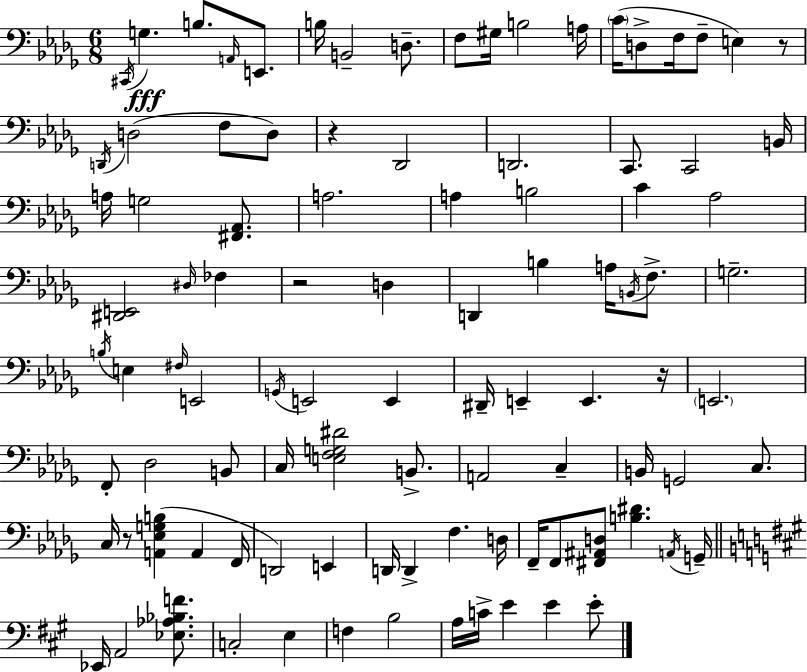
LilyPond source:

{
  \clef bass
  \numericTimeSignature
  \time 6/8
  \key bes \minor
  \acciaccatura { cis,16 }\fff g4. b8. \grace { a,16 } e,8. | b16 b,2-- d8.-- | f8 gis16 b2 a16 | \parenthesize c'16( d8-> f16 f8-- e4) r8 | \break \acciaccatura { d,16 }( d2 f8 d8) | r4 des,2 | d,2. | c,8. c,2 b,16 | \break a16 g2 <fis, aes,>8. | a2. | a4 b2 | c'4 aes2 | \break <dis, e,>2 \grace { dis16 } fes4 | r2 d4 | d,4 b4 a16 \acciaccatura { b,16 } f8.-> | g2.-- | \break \acciaccatura { b16 } e4 \grace { fis16 } e,2 | \acciaccatura { g,16 } e,2 e,4 | dis,16-- e,4-- e,4. r16 | \parenthesize e,2. | \break f,8-. des2 b,8 | c16 <e f g dis'>2 b,8.-> | a,2 c4-- | b,16 g,2 c8. | \break c16 r8 <a, ees g b>4( a,4 f,16 | d,2) e,4 | d,16 d,4-> f4. d16 | f,16-- f,8 <fis, ais, d>8 <b dis'>4. \acciaccatura { a,16 } g,16-- | \break \bar "||" \break \key a \major ees,16 a,2 <ees aes bes f'>8. | c2-. e4 | f4 b2 | a16 c'16-> e'4 e'4 e'8-. | \break \bar "|."
}